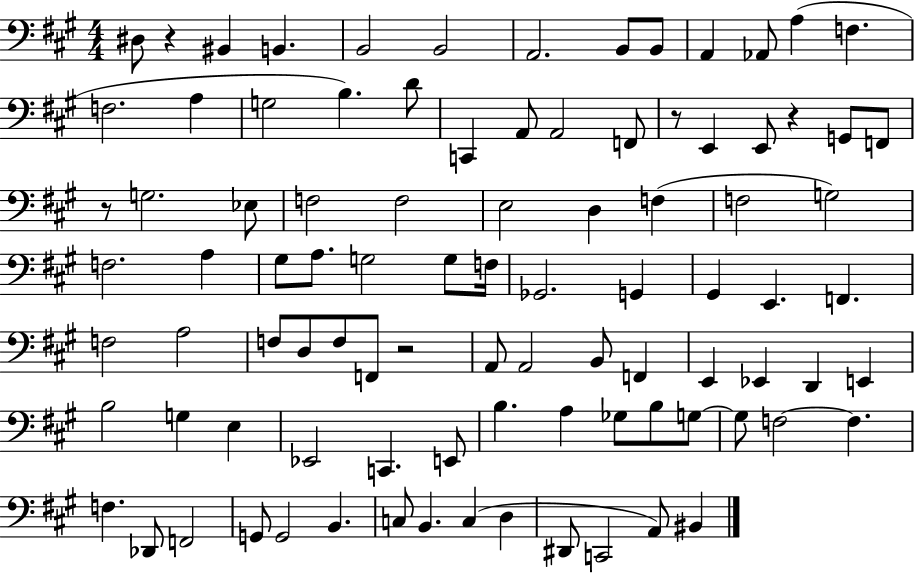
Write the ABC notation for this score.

X:1
T:
M:4/4
L:1/8
K:A clef=bass
^D, z2 ^B,,2 =B,,3 | B,,4 B,,4 | A,,6 B,, B,, | A,,2 _A,, (=A,2 =F,3 |
=F,6 A,2 | =G,4 B,3) D | =C,,2 A,, A,,4 =F,, | z E,,2 E,, z2 =G,, =F,, |
z =G,6 _E, | =F,4 =F,4 | E,4 D,2 (=F,2 | =F,4 =G,4) |
=F,6 A,2 | G, A,3/2 =G,4 =G, =F,/2 | _G,,6 =G,,2 | G,,2 E,,3 =F,,3 |
=F,4 A,4 | =F, D, =F, =F,, z4 | A,, A,,4 B,, =F,,2 | E,,2 _E,,2 D,,2 =E,,2 |
B,4 =G,2 E,2 | _E,,4 =C,,3 =E,, | B,3 A,2 _G, B, =G,- | =G, =F,4- =F,3 |
=F,3 _D,, =F,,4 | =G,, =G,,4 B,,3 | =C, B,,3 (=C,2 D,2 | ^D,, =C,,4 A,,) ^B,,2 |]